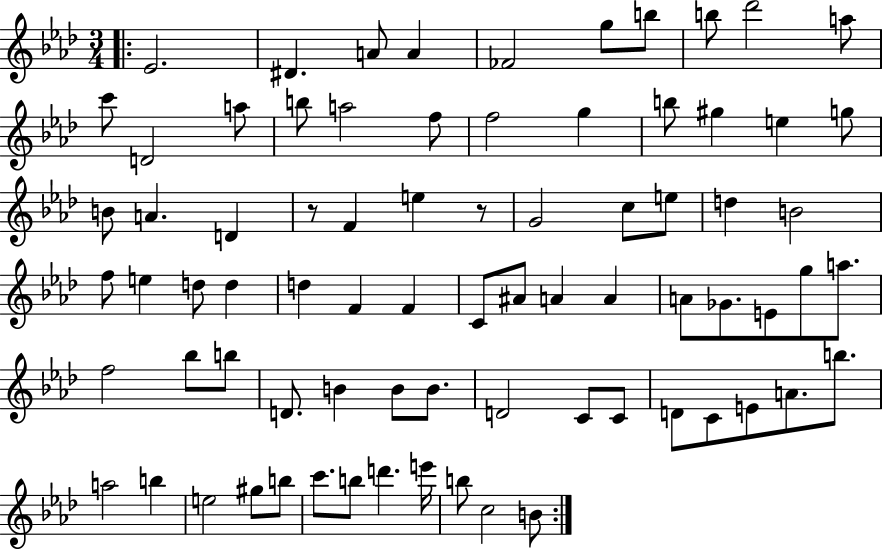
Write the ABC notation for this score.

X:1
T:
M:3/4
L:1/8
K:Ab
|: E6 | ^D3 =A =A2 | _F4 g =b | =b d'4 =a |
c' =D4 =a | =b =a4 f | f4 g2 | =b ^g2 =e2 =g |
=B =A3 =D2 | z F2 =e2 z | G4 c =e | =d2 =B4 |
f =e2 =d =d2 | =d2 F2 F2 | C ^A =A2 =A2 | =A _G3/2 =E =g =a3/2 |
f4 b =b | =D3/2 =B2 =B =B3/2 | =D4 C C | =D C =E =A3/2 =b3/2 |
=a4 =b2 | =e4 ^g =b | c'3/2 =b =d'3 =e'/2 | =b c4 =B :|